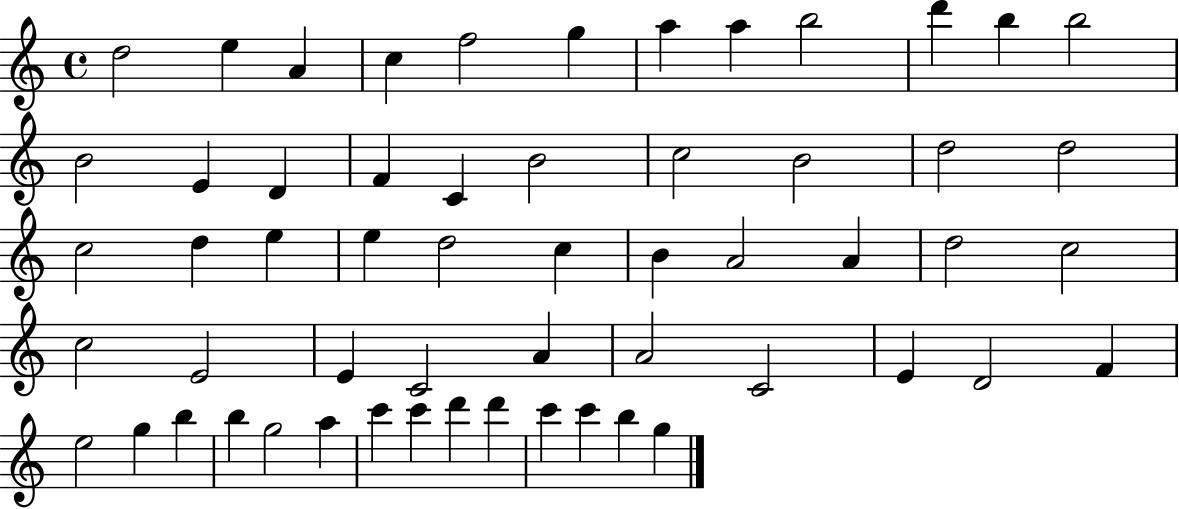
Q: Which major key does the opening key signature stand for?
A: C major